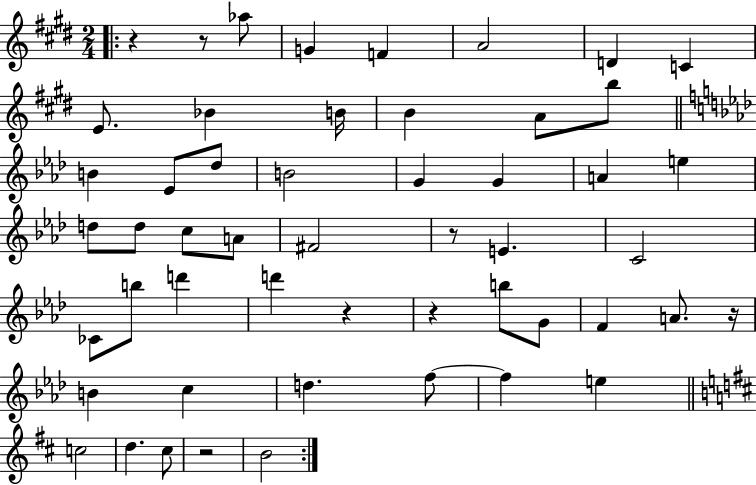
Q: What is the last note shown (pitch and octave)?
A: B4